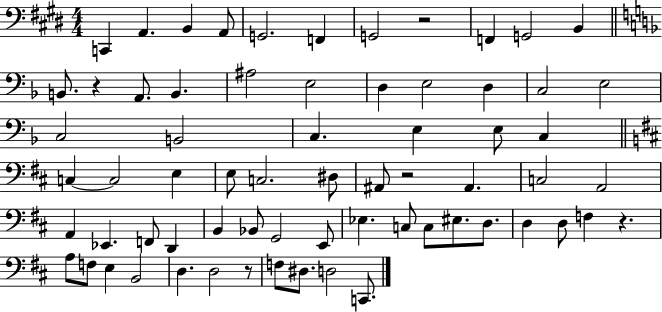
X:1
T:
M:4/4
L:1/8
K:E clef=bass
=C,,2 A,,3 B,,2 A,, | =G,,6 =F,,2 | =G,,4 z4 | =F,,2 =G,,4 B,,2 ||
K:F clef=bass
=B,,3/2 z2 A,,3/2 =B,,3 | ^A,4 E,4 | D,2 E,4 D,2 | C,4 E,4 |
C,4 =B,,4 | C,3 E,2 E, C,2 ||
K:D clef=bass
=C,2- =C,4 E,2 | E, =C,6 ^D, | ^A,, z4 ^A,,3 | =C,4 A,,4 |
A,,2 _E,,3 =F,, D,,2 | B,,2 _B,, G,,4 E,, | _E,3 =C, =C, ^E,3/2 D,3/2 | D,2 D, =F,2 z3 |
A, =F, E,2 B,,4 | D,3 D,4 z | =F, ^D,3/2 =D,4 =C,,3/2 |]